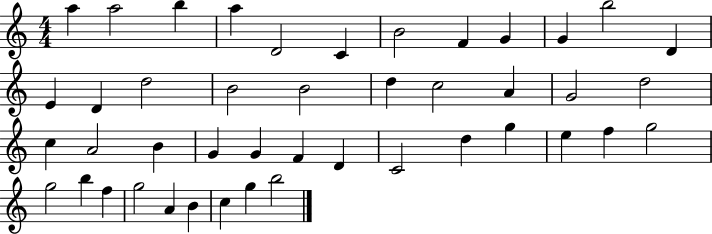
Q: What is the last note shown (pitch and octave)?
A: B5